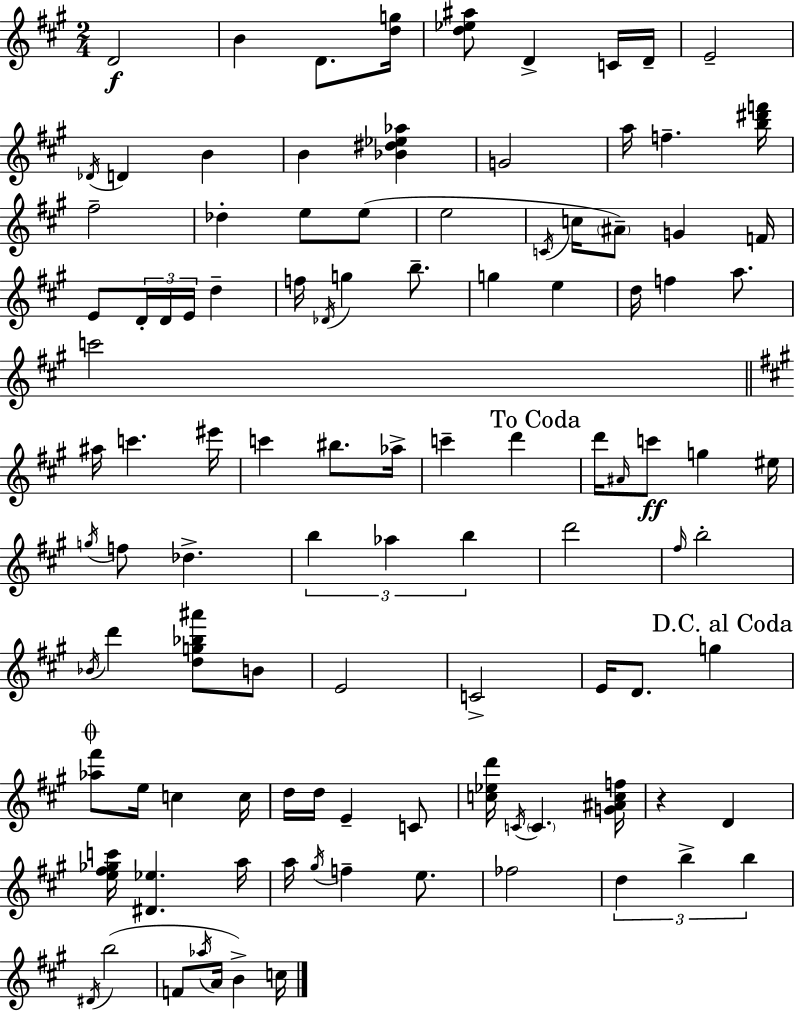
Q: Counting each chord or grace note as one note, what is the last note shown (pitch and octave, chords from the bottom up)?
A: C5